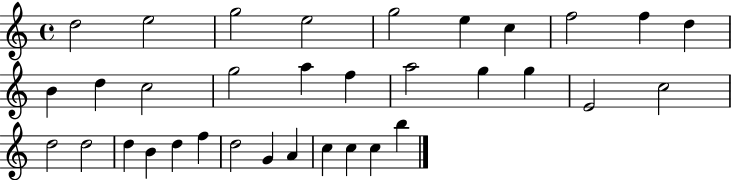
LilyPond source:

{
  \clef treble
  \time 4/4
  \defaultTimeSignature
  \key c \major
  d''2 e''2 | g''2 e''2 | g''2 e''4 c''4 | f''2 f''4 d''4 | \break b'4 d''4 c''2 | g''2 a''4 f''4 | a''2 g''4 g''4 | e'2 c''2 | \break d''2 d''2 | d''4 b'4 d''4 f''4 | d''2 g'4 a'4 | c''4 c''4 c''4 b''4 | \break \bar "|."
}